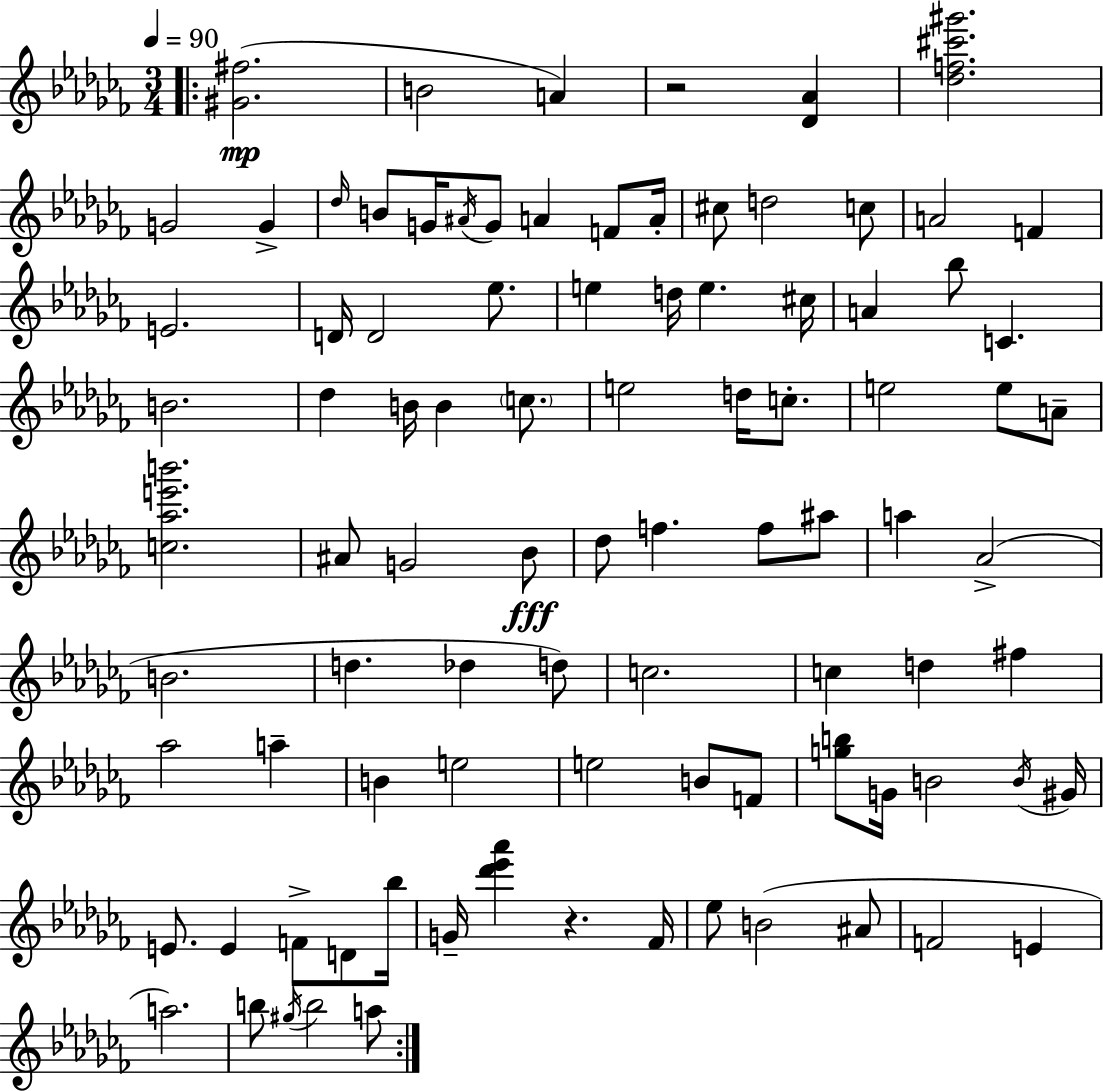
[G#4,F#5]/h. B4/h A4/q R/h [Db4,Ab4]/q [Db5,F5,C#6,G#6]/h. G4/h G4/q {Db5/s} B4/e G4/s {A#4/s} G4/e A4/q F4/e A4/s C#5/e D5/h C5/e A4/h F4/q E4/h. D4/s D4/h Eb5/e. E5/q D5/s E5/q. C#5/s A4/q Bb5/e C4/q. B4/h. Db5/q B4/s B4/q C5/e. E5/h D5/s C5/e. E5/h E5/e A4/e [C5,Ab5,E6,B6]/h. A#4/e G4/h Bb4/e Db5/e F5/q. F5/e A#5/e A5/q Ab4/h B4/h. D5/q. Db5/q D5/e C5/h. C5/q D5/q F#5/q Ab5/h A5/q B4/q E5/h E5/h B4/e F4/e [G5,B5]/e G4/s B4/h {B4/s} G#4/s E4/e. E4/q F4/e D4/e Bb5/s G4/s [Db6,Eb6,Ab6]/q R/q. Fb4/s Eb5/e B4/h A#4/e F4/h E4/q A5/h. B5/e {G#5/s} B5/h A5/e